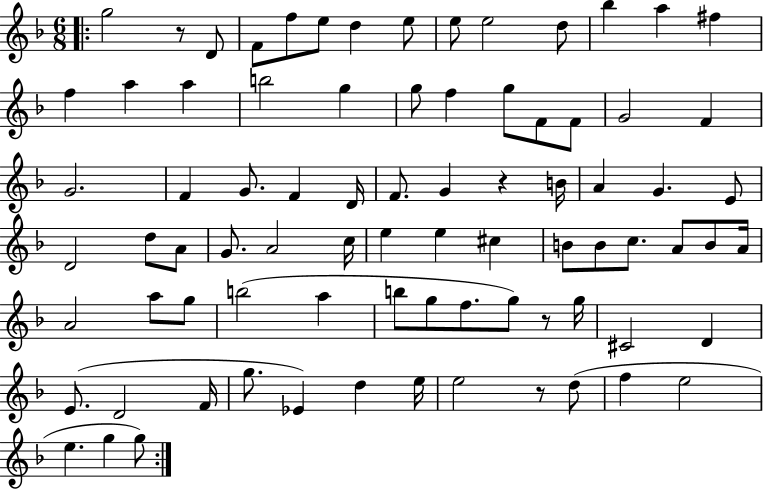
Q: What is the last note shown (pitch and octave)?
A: G5